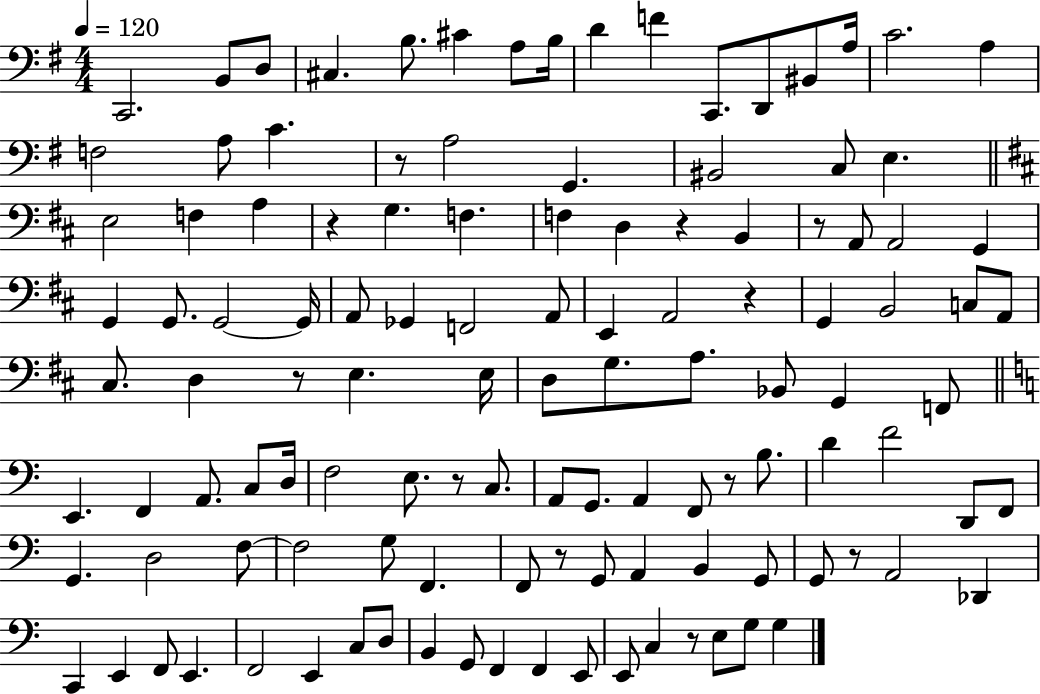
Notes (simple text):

C2/h. B2/e D3/e C#3/q. B3/e. C#4/q A3/e B3/s D4/q F4/q C2/e. D2/e B#2/e A3/s C4/h. A3/q F3/h A3/e C4/q. R/e A3/h G2/q. B#2/h C3/e E3/q. E3/h F3/q A3/q R/q G3/q. F3/q. F3/q D3/q R/q B2/q R/e A2/e A2/h G2/q G2/q G2/e. G2/h G2/s A2/e Gb2/q F2/h A2/e E2/q A2/h R/q G2/q B2/h C3/e A2/e C#3/e. D3/q R/e E3/q. E3/s D3/e G3/e. A3/e. Bb2/e G2/q F2/e E2/q. F2/q A2/e. C3/e D3/s F3/h E3/e. R/e C3/e. A2/e G2/e. A2/q F2/e R/e B3/e. D4/q F4/h D2/e F2/e G2/q. D3/h F3/e F3/h G3/e F2/q. F2/e R/e G2/e A2/q B2/q G2/e G2/e R/e A2/h Db2/q C2/q E2/q F2/e E2/q. F2/h E2/q C3/e D3/e B2/q G2/e F2/q F2/q E2/e E2/e C3/q R/e E3/e G3/e G3/q